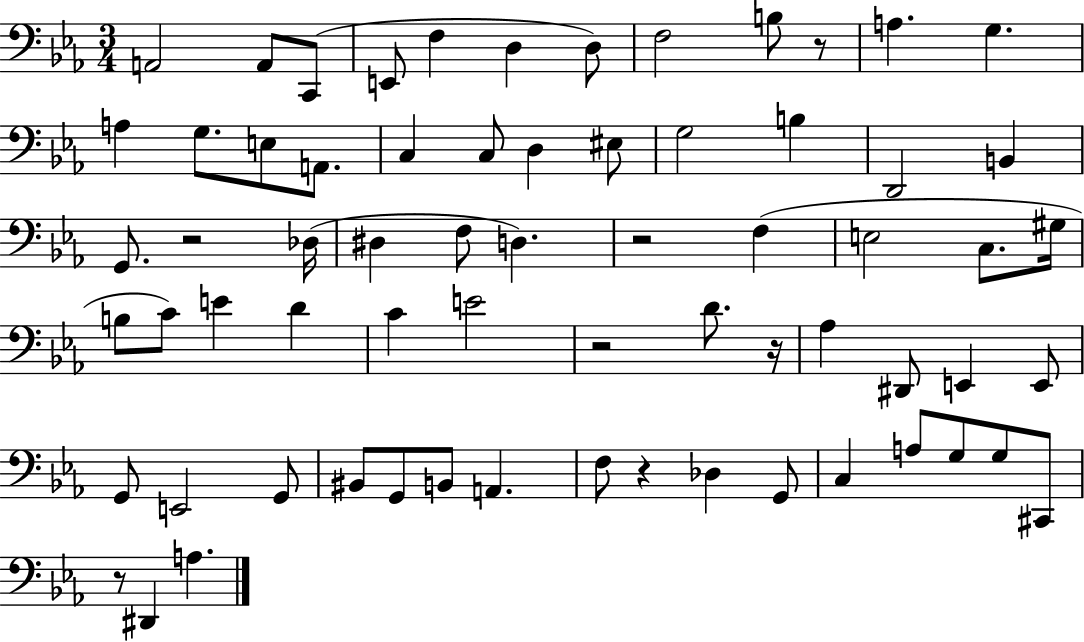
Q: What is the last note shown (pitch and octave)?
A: A3